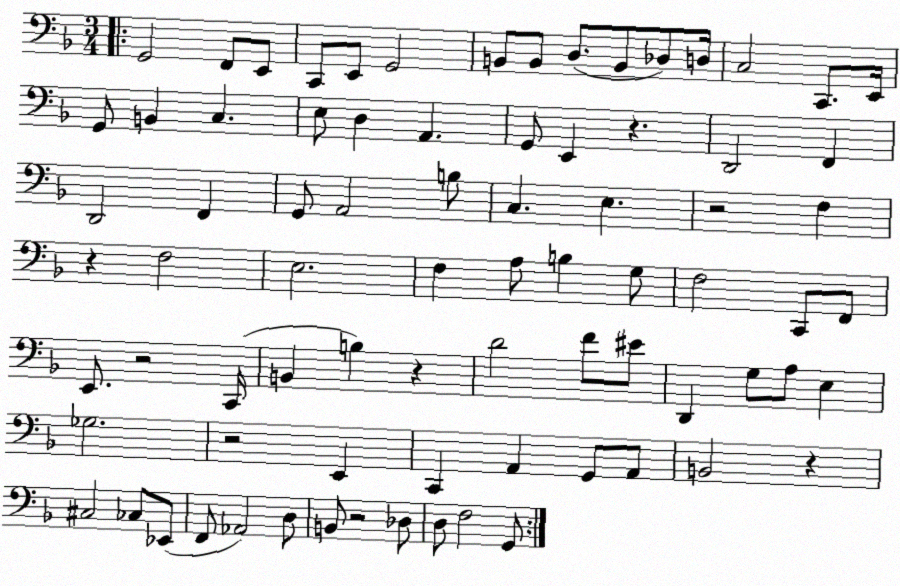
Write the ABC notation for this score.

X:1
T:
M:3/4
L:1/8
K:F clef=bass
|: G,,4 F,, E,, | C,, E,, G,,4 | =B,, =B,, (D,3/2 =B,, _D,) =D,/2 | C,4 C,,3/2 E,,/2 |
G,, =B,,2 C,3 | E, D,2 A,,3 | G,, E,,2 z3 | D,,4 F,,2 |
D,,4 F,,2 | G,, A,,4 =B, | C,3 E,3 | z4 F,2 |
z2 F,4 | E,6 | F,2 A, =B,2 G, | F,4 C,, F,, |
E,,3/2 z4 (C,,/2 | =B,,2 =B,2) z2 | D4 F ^E | D,,2 G, A, E,2 |
_G,6 | z4 E,,2 | C,,2 A,,2 G,, A,, | =B,,4 z2 |
^C,4 _C, (_E,, | F,, _A,,4) D, | =B,, z4 _D, | D, F,4 G,, :|